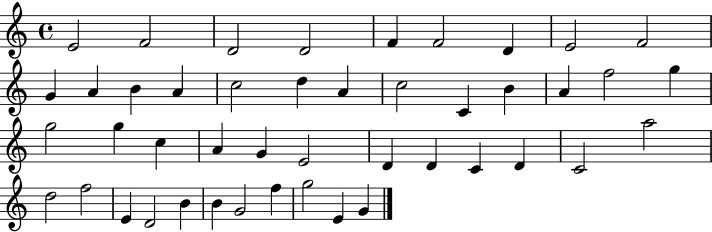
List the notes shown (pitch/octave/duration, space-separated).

E4/h F4/h D4/h D4/h F4/q F4/h D4/q E4/h F4/h G4/q A4/q B4/q A4/q C5/h D5/q A4/q C5/h C4/q B4/q A4/q F5/h G5/q G5/h G5/q C5/q A4/q G4/q E4/h D4/q D4/q C4/q D4/q C4/h A5/h D5/h F5/h E4/q D4/h B4/q B4/q G4/h F5/q G5/h E4/q G4/q